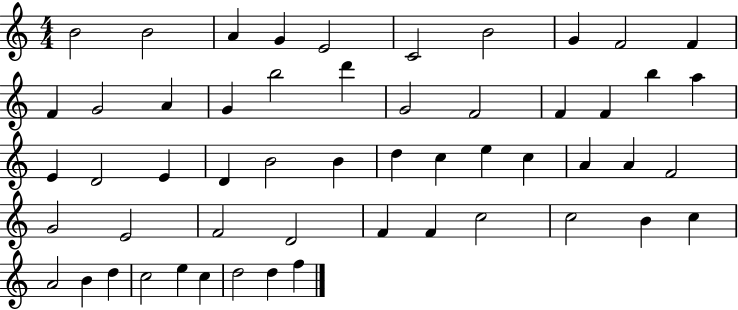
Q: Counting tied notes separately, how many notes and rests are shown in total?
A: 54